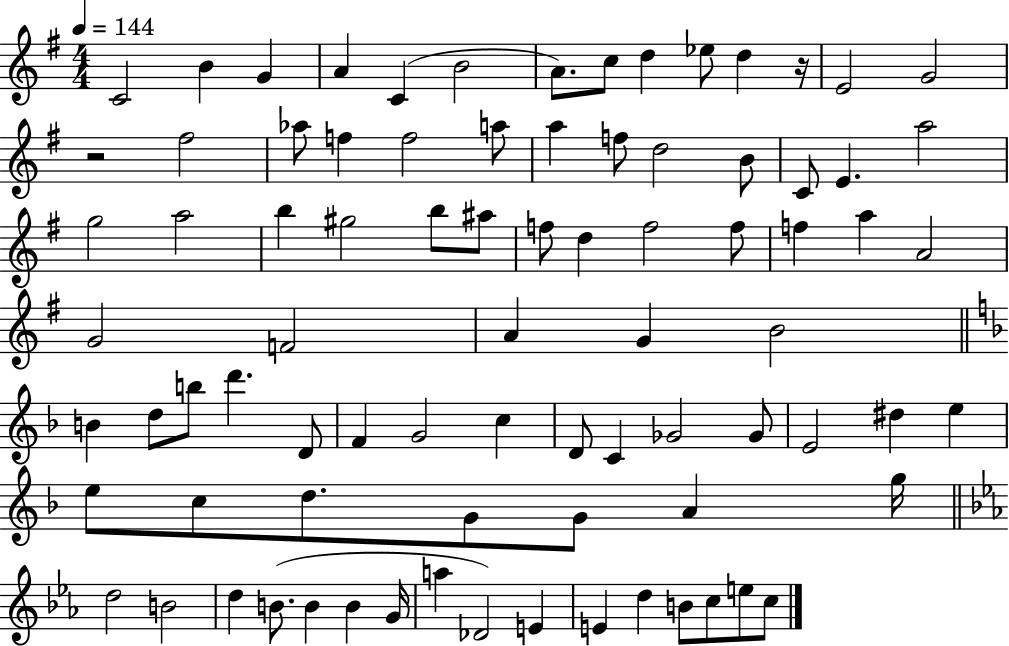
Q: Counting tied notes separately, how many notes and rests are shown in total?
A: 83